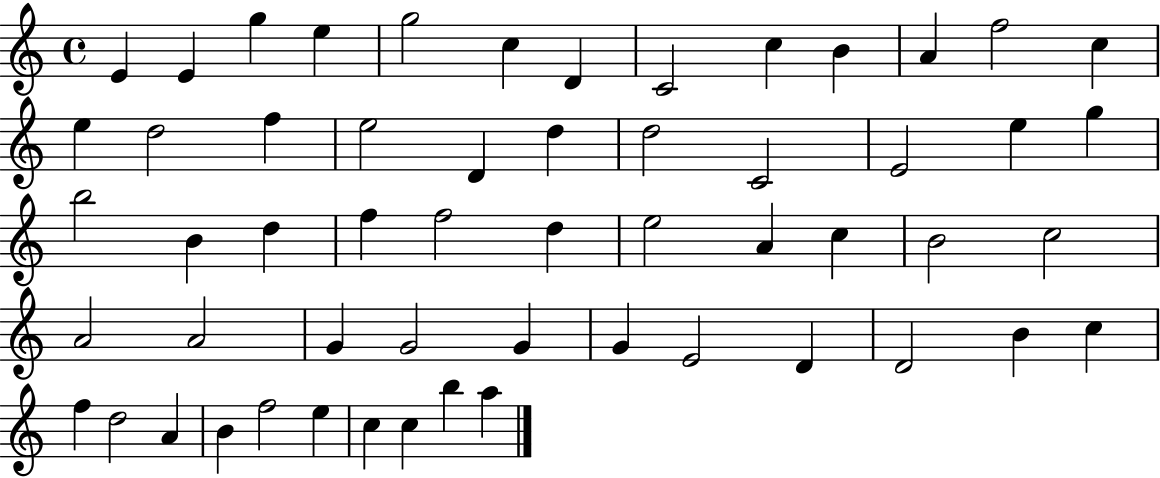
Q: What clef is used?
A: treble